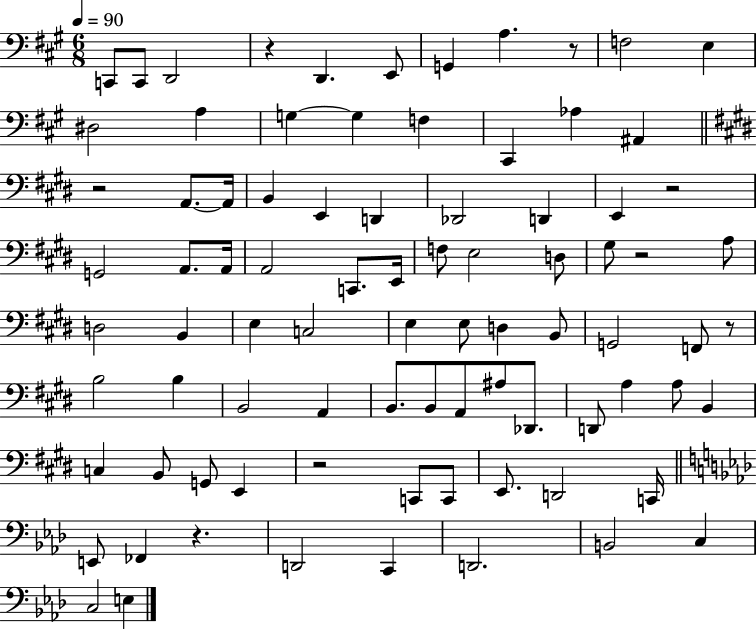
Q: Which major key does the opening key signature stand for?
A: A major